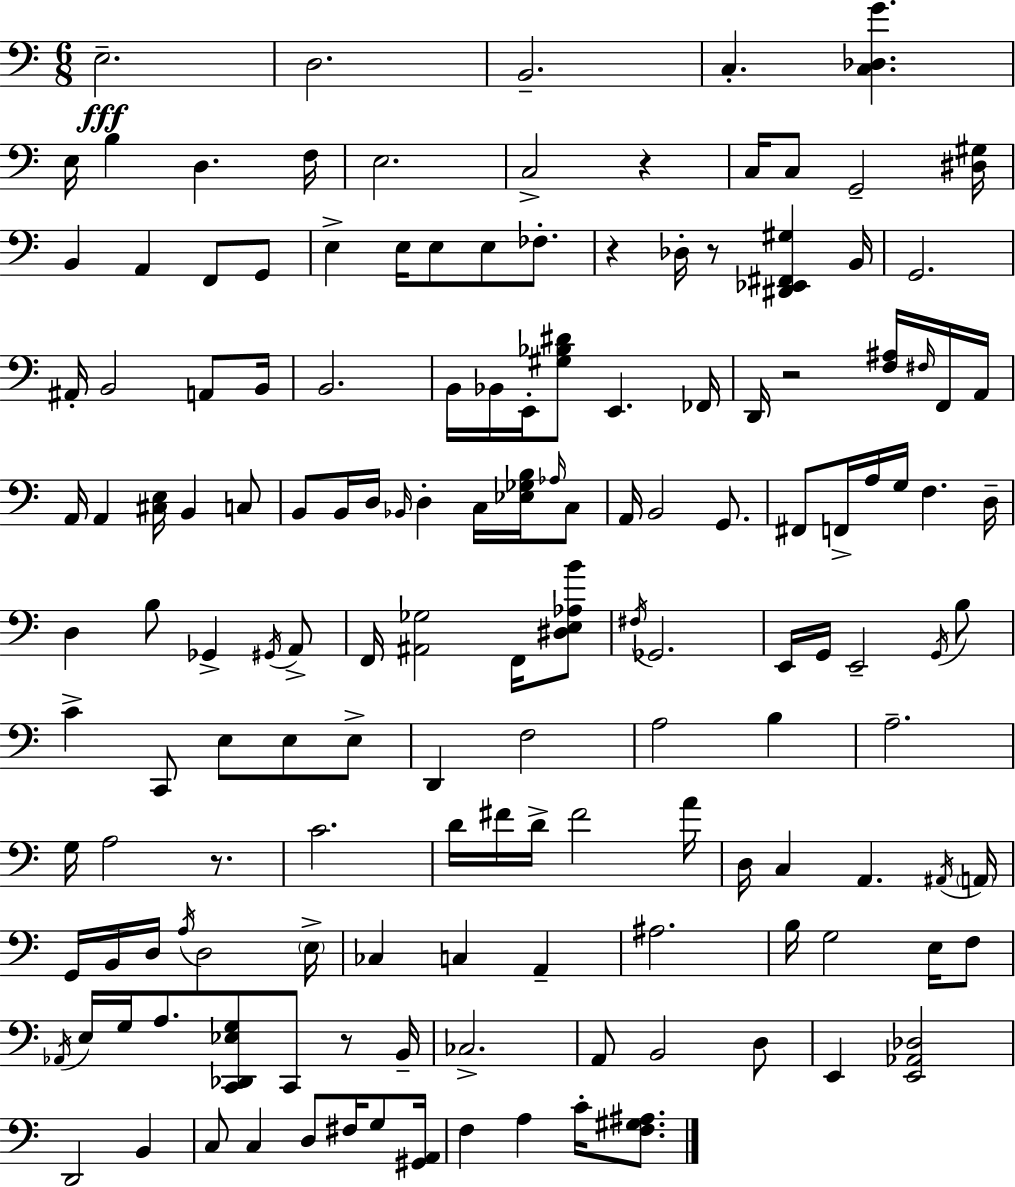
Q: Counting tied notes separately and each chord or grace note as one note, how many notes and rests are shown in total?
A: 151